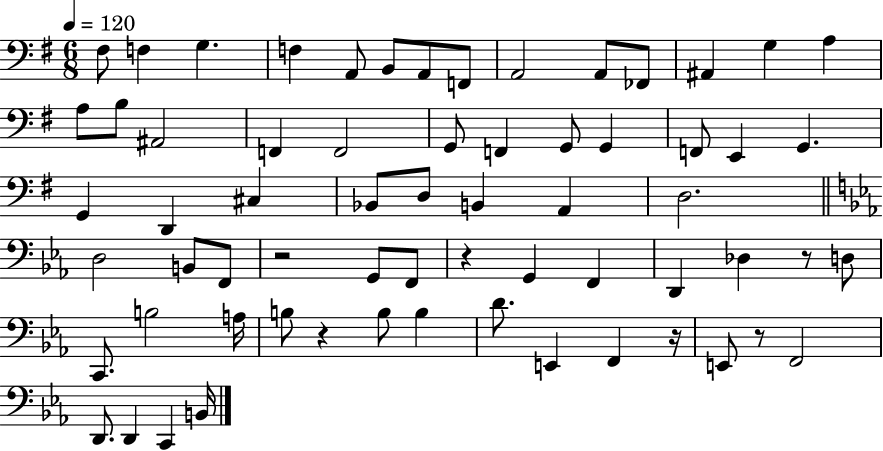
F#3/e F3/q G3/q. F3/q A2/e B2/e A2/e F2/e A2/h A2/e Fb2/e A#2/q G3/q A3/q A3/e B3/e A#2/h F2/q F2/h G2/e F2/q G2/e G2/q F2/e E2/q G2/q. G2/q D2/q C#3/q Bb2/e D3/e B2/q A2/q D3/h. D3/h B2/e F2/e R/h G2/e F2/e R/q G2/q F2/q D2/q Db3/q R/e D3/e C2/e. B3/h A3/s B3/e R/q B3/e B3/q D4/e. E2/q F2/q R/s E2/e R/e F2/h D2/e. D2/q C2/q B2/s